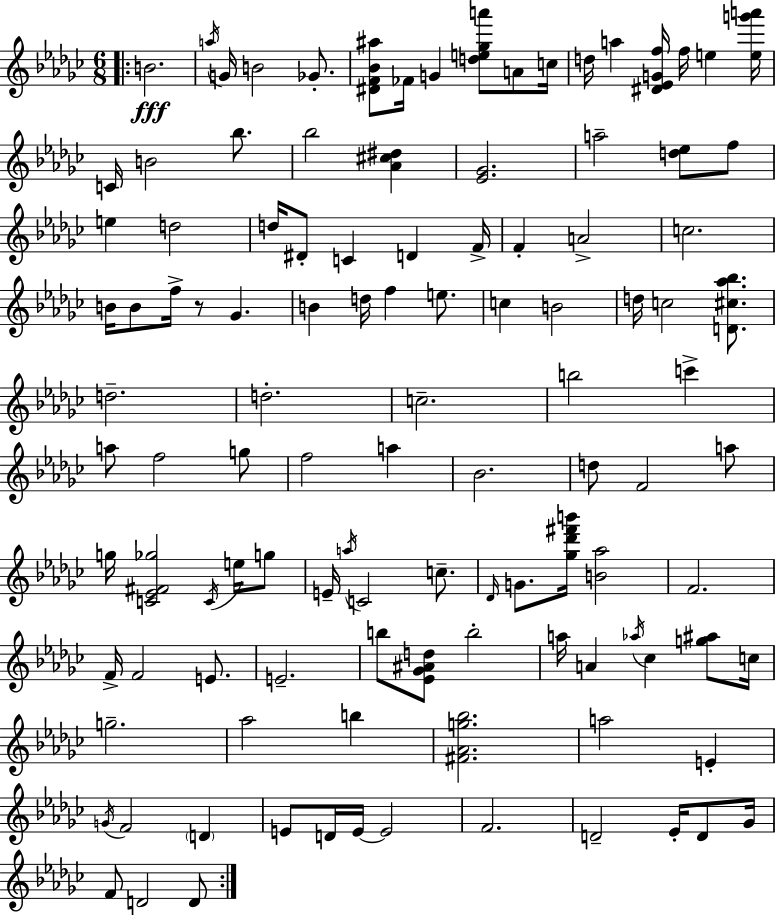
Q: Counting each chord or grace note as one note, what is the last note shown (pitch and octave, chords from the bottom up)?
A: D4